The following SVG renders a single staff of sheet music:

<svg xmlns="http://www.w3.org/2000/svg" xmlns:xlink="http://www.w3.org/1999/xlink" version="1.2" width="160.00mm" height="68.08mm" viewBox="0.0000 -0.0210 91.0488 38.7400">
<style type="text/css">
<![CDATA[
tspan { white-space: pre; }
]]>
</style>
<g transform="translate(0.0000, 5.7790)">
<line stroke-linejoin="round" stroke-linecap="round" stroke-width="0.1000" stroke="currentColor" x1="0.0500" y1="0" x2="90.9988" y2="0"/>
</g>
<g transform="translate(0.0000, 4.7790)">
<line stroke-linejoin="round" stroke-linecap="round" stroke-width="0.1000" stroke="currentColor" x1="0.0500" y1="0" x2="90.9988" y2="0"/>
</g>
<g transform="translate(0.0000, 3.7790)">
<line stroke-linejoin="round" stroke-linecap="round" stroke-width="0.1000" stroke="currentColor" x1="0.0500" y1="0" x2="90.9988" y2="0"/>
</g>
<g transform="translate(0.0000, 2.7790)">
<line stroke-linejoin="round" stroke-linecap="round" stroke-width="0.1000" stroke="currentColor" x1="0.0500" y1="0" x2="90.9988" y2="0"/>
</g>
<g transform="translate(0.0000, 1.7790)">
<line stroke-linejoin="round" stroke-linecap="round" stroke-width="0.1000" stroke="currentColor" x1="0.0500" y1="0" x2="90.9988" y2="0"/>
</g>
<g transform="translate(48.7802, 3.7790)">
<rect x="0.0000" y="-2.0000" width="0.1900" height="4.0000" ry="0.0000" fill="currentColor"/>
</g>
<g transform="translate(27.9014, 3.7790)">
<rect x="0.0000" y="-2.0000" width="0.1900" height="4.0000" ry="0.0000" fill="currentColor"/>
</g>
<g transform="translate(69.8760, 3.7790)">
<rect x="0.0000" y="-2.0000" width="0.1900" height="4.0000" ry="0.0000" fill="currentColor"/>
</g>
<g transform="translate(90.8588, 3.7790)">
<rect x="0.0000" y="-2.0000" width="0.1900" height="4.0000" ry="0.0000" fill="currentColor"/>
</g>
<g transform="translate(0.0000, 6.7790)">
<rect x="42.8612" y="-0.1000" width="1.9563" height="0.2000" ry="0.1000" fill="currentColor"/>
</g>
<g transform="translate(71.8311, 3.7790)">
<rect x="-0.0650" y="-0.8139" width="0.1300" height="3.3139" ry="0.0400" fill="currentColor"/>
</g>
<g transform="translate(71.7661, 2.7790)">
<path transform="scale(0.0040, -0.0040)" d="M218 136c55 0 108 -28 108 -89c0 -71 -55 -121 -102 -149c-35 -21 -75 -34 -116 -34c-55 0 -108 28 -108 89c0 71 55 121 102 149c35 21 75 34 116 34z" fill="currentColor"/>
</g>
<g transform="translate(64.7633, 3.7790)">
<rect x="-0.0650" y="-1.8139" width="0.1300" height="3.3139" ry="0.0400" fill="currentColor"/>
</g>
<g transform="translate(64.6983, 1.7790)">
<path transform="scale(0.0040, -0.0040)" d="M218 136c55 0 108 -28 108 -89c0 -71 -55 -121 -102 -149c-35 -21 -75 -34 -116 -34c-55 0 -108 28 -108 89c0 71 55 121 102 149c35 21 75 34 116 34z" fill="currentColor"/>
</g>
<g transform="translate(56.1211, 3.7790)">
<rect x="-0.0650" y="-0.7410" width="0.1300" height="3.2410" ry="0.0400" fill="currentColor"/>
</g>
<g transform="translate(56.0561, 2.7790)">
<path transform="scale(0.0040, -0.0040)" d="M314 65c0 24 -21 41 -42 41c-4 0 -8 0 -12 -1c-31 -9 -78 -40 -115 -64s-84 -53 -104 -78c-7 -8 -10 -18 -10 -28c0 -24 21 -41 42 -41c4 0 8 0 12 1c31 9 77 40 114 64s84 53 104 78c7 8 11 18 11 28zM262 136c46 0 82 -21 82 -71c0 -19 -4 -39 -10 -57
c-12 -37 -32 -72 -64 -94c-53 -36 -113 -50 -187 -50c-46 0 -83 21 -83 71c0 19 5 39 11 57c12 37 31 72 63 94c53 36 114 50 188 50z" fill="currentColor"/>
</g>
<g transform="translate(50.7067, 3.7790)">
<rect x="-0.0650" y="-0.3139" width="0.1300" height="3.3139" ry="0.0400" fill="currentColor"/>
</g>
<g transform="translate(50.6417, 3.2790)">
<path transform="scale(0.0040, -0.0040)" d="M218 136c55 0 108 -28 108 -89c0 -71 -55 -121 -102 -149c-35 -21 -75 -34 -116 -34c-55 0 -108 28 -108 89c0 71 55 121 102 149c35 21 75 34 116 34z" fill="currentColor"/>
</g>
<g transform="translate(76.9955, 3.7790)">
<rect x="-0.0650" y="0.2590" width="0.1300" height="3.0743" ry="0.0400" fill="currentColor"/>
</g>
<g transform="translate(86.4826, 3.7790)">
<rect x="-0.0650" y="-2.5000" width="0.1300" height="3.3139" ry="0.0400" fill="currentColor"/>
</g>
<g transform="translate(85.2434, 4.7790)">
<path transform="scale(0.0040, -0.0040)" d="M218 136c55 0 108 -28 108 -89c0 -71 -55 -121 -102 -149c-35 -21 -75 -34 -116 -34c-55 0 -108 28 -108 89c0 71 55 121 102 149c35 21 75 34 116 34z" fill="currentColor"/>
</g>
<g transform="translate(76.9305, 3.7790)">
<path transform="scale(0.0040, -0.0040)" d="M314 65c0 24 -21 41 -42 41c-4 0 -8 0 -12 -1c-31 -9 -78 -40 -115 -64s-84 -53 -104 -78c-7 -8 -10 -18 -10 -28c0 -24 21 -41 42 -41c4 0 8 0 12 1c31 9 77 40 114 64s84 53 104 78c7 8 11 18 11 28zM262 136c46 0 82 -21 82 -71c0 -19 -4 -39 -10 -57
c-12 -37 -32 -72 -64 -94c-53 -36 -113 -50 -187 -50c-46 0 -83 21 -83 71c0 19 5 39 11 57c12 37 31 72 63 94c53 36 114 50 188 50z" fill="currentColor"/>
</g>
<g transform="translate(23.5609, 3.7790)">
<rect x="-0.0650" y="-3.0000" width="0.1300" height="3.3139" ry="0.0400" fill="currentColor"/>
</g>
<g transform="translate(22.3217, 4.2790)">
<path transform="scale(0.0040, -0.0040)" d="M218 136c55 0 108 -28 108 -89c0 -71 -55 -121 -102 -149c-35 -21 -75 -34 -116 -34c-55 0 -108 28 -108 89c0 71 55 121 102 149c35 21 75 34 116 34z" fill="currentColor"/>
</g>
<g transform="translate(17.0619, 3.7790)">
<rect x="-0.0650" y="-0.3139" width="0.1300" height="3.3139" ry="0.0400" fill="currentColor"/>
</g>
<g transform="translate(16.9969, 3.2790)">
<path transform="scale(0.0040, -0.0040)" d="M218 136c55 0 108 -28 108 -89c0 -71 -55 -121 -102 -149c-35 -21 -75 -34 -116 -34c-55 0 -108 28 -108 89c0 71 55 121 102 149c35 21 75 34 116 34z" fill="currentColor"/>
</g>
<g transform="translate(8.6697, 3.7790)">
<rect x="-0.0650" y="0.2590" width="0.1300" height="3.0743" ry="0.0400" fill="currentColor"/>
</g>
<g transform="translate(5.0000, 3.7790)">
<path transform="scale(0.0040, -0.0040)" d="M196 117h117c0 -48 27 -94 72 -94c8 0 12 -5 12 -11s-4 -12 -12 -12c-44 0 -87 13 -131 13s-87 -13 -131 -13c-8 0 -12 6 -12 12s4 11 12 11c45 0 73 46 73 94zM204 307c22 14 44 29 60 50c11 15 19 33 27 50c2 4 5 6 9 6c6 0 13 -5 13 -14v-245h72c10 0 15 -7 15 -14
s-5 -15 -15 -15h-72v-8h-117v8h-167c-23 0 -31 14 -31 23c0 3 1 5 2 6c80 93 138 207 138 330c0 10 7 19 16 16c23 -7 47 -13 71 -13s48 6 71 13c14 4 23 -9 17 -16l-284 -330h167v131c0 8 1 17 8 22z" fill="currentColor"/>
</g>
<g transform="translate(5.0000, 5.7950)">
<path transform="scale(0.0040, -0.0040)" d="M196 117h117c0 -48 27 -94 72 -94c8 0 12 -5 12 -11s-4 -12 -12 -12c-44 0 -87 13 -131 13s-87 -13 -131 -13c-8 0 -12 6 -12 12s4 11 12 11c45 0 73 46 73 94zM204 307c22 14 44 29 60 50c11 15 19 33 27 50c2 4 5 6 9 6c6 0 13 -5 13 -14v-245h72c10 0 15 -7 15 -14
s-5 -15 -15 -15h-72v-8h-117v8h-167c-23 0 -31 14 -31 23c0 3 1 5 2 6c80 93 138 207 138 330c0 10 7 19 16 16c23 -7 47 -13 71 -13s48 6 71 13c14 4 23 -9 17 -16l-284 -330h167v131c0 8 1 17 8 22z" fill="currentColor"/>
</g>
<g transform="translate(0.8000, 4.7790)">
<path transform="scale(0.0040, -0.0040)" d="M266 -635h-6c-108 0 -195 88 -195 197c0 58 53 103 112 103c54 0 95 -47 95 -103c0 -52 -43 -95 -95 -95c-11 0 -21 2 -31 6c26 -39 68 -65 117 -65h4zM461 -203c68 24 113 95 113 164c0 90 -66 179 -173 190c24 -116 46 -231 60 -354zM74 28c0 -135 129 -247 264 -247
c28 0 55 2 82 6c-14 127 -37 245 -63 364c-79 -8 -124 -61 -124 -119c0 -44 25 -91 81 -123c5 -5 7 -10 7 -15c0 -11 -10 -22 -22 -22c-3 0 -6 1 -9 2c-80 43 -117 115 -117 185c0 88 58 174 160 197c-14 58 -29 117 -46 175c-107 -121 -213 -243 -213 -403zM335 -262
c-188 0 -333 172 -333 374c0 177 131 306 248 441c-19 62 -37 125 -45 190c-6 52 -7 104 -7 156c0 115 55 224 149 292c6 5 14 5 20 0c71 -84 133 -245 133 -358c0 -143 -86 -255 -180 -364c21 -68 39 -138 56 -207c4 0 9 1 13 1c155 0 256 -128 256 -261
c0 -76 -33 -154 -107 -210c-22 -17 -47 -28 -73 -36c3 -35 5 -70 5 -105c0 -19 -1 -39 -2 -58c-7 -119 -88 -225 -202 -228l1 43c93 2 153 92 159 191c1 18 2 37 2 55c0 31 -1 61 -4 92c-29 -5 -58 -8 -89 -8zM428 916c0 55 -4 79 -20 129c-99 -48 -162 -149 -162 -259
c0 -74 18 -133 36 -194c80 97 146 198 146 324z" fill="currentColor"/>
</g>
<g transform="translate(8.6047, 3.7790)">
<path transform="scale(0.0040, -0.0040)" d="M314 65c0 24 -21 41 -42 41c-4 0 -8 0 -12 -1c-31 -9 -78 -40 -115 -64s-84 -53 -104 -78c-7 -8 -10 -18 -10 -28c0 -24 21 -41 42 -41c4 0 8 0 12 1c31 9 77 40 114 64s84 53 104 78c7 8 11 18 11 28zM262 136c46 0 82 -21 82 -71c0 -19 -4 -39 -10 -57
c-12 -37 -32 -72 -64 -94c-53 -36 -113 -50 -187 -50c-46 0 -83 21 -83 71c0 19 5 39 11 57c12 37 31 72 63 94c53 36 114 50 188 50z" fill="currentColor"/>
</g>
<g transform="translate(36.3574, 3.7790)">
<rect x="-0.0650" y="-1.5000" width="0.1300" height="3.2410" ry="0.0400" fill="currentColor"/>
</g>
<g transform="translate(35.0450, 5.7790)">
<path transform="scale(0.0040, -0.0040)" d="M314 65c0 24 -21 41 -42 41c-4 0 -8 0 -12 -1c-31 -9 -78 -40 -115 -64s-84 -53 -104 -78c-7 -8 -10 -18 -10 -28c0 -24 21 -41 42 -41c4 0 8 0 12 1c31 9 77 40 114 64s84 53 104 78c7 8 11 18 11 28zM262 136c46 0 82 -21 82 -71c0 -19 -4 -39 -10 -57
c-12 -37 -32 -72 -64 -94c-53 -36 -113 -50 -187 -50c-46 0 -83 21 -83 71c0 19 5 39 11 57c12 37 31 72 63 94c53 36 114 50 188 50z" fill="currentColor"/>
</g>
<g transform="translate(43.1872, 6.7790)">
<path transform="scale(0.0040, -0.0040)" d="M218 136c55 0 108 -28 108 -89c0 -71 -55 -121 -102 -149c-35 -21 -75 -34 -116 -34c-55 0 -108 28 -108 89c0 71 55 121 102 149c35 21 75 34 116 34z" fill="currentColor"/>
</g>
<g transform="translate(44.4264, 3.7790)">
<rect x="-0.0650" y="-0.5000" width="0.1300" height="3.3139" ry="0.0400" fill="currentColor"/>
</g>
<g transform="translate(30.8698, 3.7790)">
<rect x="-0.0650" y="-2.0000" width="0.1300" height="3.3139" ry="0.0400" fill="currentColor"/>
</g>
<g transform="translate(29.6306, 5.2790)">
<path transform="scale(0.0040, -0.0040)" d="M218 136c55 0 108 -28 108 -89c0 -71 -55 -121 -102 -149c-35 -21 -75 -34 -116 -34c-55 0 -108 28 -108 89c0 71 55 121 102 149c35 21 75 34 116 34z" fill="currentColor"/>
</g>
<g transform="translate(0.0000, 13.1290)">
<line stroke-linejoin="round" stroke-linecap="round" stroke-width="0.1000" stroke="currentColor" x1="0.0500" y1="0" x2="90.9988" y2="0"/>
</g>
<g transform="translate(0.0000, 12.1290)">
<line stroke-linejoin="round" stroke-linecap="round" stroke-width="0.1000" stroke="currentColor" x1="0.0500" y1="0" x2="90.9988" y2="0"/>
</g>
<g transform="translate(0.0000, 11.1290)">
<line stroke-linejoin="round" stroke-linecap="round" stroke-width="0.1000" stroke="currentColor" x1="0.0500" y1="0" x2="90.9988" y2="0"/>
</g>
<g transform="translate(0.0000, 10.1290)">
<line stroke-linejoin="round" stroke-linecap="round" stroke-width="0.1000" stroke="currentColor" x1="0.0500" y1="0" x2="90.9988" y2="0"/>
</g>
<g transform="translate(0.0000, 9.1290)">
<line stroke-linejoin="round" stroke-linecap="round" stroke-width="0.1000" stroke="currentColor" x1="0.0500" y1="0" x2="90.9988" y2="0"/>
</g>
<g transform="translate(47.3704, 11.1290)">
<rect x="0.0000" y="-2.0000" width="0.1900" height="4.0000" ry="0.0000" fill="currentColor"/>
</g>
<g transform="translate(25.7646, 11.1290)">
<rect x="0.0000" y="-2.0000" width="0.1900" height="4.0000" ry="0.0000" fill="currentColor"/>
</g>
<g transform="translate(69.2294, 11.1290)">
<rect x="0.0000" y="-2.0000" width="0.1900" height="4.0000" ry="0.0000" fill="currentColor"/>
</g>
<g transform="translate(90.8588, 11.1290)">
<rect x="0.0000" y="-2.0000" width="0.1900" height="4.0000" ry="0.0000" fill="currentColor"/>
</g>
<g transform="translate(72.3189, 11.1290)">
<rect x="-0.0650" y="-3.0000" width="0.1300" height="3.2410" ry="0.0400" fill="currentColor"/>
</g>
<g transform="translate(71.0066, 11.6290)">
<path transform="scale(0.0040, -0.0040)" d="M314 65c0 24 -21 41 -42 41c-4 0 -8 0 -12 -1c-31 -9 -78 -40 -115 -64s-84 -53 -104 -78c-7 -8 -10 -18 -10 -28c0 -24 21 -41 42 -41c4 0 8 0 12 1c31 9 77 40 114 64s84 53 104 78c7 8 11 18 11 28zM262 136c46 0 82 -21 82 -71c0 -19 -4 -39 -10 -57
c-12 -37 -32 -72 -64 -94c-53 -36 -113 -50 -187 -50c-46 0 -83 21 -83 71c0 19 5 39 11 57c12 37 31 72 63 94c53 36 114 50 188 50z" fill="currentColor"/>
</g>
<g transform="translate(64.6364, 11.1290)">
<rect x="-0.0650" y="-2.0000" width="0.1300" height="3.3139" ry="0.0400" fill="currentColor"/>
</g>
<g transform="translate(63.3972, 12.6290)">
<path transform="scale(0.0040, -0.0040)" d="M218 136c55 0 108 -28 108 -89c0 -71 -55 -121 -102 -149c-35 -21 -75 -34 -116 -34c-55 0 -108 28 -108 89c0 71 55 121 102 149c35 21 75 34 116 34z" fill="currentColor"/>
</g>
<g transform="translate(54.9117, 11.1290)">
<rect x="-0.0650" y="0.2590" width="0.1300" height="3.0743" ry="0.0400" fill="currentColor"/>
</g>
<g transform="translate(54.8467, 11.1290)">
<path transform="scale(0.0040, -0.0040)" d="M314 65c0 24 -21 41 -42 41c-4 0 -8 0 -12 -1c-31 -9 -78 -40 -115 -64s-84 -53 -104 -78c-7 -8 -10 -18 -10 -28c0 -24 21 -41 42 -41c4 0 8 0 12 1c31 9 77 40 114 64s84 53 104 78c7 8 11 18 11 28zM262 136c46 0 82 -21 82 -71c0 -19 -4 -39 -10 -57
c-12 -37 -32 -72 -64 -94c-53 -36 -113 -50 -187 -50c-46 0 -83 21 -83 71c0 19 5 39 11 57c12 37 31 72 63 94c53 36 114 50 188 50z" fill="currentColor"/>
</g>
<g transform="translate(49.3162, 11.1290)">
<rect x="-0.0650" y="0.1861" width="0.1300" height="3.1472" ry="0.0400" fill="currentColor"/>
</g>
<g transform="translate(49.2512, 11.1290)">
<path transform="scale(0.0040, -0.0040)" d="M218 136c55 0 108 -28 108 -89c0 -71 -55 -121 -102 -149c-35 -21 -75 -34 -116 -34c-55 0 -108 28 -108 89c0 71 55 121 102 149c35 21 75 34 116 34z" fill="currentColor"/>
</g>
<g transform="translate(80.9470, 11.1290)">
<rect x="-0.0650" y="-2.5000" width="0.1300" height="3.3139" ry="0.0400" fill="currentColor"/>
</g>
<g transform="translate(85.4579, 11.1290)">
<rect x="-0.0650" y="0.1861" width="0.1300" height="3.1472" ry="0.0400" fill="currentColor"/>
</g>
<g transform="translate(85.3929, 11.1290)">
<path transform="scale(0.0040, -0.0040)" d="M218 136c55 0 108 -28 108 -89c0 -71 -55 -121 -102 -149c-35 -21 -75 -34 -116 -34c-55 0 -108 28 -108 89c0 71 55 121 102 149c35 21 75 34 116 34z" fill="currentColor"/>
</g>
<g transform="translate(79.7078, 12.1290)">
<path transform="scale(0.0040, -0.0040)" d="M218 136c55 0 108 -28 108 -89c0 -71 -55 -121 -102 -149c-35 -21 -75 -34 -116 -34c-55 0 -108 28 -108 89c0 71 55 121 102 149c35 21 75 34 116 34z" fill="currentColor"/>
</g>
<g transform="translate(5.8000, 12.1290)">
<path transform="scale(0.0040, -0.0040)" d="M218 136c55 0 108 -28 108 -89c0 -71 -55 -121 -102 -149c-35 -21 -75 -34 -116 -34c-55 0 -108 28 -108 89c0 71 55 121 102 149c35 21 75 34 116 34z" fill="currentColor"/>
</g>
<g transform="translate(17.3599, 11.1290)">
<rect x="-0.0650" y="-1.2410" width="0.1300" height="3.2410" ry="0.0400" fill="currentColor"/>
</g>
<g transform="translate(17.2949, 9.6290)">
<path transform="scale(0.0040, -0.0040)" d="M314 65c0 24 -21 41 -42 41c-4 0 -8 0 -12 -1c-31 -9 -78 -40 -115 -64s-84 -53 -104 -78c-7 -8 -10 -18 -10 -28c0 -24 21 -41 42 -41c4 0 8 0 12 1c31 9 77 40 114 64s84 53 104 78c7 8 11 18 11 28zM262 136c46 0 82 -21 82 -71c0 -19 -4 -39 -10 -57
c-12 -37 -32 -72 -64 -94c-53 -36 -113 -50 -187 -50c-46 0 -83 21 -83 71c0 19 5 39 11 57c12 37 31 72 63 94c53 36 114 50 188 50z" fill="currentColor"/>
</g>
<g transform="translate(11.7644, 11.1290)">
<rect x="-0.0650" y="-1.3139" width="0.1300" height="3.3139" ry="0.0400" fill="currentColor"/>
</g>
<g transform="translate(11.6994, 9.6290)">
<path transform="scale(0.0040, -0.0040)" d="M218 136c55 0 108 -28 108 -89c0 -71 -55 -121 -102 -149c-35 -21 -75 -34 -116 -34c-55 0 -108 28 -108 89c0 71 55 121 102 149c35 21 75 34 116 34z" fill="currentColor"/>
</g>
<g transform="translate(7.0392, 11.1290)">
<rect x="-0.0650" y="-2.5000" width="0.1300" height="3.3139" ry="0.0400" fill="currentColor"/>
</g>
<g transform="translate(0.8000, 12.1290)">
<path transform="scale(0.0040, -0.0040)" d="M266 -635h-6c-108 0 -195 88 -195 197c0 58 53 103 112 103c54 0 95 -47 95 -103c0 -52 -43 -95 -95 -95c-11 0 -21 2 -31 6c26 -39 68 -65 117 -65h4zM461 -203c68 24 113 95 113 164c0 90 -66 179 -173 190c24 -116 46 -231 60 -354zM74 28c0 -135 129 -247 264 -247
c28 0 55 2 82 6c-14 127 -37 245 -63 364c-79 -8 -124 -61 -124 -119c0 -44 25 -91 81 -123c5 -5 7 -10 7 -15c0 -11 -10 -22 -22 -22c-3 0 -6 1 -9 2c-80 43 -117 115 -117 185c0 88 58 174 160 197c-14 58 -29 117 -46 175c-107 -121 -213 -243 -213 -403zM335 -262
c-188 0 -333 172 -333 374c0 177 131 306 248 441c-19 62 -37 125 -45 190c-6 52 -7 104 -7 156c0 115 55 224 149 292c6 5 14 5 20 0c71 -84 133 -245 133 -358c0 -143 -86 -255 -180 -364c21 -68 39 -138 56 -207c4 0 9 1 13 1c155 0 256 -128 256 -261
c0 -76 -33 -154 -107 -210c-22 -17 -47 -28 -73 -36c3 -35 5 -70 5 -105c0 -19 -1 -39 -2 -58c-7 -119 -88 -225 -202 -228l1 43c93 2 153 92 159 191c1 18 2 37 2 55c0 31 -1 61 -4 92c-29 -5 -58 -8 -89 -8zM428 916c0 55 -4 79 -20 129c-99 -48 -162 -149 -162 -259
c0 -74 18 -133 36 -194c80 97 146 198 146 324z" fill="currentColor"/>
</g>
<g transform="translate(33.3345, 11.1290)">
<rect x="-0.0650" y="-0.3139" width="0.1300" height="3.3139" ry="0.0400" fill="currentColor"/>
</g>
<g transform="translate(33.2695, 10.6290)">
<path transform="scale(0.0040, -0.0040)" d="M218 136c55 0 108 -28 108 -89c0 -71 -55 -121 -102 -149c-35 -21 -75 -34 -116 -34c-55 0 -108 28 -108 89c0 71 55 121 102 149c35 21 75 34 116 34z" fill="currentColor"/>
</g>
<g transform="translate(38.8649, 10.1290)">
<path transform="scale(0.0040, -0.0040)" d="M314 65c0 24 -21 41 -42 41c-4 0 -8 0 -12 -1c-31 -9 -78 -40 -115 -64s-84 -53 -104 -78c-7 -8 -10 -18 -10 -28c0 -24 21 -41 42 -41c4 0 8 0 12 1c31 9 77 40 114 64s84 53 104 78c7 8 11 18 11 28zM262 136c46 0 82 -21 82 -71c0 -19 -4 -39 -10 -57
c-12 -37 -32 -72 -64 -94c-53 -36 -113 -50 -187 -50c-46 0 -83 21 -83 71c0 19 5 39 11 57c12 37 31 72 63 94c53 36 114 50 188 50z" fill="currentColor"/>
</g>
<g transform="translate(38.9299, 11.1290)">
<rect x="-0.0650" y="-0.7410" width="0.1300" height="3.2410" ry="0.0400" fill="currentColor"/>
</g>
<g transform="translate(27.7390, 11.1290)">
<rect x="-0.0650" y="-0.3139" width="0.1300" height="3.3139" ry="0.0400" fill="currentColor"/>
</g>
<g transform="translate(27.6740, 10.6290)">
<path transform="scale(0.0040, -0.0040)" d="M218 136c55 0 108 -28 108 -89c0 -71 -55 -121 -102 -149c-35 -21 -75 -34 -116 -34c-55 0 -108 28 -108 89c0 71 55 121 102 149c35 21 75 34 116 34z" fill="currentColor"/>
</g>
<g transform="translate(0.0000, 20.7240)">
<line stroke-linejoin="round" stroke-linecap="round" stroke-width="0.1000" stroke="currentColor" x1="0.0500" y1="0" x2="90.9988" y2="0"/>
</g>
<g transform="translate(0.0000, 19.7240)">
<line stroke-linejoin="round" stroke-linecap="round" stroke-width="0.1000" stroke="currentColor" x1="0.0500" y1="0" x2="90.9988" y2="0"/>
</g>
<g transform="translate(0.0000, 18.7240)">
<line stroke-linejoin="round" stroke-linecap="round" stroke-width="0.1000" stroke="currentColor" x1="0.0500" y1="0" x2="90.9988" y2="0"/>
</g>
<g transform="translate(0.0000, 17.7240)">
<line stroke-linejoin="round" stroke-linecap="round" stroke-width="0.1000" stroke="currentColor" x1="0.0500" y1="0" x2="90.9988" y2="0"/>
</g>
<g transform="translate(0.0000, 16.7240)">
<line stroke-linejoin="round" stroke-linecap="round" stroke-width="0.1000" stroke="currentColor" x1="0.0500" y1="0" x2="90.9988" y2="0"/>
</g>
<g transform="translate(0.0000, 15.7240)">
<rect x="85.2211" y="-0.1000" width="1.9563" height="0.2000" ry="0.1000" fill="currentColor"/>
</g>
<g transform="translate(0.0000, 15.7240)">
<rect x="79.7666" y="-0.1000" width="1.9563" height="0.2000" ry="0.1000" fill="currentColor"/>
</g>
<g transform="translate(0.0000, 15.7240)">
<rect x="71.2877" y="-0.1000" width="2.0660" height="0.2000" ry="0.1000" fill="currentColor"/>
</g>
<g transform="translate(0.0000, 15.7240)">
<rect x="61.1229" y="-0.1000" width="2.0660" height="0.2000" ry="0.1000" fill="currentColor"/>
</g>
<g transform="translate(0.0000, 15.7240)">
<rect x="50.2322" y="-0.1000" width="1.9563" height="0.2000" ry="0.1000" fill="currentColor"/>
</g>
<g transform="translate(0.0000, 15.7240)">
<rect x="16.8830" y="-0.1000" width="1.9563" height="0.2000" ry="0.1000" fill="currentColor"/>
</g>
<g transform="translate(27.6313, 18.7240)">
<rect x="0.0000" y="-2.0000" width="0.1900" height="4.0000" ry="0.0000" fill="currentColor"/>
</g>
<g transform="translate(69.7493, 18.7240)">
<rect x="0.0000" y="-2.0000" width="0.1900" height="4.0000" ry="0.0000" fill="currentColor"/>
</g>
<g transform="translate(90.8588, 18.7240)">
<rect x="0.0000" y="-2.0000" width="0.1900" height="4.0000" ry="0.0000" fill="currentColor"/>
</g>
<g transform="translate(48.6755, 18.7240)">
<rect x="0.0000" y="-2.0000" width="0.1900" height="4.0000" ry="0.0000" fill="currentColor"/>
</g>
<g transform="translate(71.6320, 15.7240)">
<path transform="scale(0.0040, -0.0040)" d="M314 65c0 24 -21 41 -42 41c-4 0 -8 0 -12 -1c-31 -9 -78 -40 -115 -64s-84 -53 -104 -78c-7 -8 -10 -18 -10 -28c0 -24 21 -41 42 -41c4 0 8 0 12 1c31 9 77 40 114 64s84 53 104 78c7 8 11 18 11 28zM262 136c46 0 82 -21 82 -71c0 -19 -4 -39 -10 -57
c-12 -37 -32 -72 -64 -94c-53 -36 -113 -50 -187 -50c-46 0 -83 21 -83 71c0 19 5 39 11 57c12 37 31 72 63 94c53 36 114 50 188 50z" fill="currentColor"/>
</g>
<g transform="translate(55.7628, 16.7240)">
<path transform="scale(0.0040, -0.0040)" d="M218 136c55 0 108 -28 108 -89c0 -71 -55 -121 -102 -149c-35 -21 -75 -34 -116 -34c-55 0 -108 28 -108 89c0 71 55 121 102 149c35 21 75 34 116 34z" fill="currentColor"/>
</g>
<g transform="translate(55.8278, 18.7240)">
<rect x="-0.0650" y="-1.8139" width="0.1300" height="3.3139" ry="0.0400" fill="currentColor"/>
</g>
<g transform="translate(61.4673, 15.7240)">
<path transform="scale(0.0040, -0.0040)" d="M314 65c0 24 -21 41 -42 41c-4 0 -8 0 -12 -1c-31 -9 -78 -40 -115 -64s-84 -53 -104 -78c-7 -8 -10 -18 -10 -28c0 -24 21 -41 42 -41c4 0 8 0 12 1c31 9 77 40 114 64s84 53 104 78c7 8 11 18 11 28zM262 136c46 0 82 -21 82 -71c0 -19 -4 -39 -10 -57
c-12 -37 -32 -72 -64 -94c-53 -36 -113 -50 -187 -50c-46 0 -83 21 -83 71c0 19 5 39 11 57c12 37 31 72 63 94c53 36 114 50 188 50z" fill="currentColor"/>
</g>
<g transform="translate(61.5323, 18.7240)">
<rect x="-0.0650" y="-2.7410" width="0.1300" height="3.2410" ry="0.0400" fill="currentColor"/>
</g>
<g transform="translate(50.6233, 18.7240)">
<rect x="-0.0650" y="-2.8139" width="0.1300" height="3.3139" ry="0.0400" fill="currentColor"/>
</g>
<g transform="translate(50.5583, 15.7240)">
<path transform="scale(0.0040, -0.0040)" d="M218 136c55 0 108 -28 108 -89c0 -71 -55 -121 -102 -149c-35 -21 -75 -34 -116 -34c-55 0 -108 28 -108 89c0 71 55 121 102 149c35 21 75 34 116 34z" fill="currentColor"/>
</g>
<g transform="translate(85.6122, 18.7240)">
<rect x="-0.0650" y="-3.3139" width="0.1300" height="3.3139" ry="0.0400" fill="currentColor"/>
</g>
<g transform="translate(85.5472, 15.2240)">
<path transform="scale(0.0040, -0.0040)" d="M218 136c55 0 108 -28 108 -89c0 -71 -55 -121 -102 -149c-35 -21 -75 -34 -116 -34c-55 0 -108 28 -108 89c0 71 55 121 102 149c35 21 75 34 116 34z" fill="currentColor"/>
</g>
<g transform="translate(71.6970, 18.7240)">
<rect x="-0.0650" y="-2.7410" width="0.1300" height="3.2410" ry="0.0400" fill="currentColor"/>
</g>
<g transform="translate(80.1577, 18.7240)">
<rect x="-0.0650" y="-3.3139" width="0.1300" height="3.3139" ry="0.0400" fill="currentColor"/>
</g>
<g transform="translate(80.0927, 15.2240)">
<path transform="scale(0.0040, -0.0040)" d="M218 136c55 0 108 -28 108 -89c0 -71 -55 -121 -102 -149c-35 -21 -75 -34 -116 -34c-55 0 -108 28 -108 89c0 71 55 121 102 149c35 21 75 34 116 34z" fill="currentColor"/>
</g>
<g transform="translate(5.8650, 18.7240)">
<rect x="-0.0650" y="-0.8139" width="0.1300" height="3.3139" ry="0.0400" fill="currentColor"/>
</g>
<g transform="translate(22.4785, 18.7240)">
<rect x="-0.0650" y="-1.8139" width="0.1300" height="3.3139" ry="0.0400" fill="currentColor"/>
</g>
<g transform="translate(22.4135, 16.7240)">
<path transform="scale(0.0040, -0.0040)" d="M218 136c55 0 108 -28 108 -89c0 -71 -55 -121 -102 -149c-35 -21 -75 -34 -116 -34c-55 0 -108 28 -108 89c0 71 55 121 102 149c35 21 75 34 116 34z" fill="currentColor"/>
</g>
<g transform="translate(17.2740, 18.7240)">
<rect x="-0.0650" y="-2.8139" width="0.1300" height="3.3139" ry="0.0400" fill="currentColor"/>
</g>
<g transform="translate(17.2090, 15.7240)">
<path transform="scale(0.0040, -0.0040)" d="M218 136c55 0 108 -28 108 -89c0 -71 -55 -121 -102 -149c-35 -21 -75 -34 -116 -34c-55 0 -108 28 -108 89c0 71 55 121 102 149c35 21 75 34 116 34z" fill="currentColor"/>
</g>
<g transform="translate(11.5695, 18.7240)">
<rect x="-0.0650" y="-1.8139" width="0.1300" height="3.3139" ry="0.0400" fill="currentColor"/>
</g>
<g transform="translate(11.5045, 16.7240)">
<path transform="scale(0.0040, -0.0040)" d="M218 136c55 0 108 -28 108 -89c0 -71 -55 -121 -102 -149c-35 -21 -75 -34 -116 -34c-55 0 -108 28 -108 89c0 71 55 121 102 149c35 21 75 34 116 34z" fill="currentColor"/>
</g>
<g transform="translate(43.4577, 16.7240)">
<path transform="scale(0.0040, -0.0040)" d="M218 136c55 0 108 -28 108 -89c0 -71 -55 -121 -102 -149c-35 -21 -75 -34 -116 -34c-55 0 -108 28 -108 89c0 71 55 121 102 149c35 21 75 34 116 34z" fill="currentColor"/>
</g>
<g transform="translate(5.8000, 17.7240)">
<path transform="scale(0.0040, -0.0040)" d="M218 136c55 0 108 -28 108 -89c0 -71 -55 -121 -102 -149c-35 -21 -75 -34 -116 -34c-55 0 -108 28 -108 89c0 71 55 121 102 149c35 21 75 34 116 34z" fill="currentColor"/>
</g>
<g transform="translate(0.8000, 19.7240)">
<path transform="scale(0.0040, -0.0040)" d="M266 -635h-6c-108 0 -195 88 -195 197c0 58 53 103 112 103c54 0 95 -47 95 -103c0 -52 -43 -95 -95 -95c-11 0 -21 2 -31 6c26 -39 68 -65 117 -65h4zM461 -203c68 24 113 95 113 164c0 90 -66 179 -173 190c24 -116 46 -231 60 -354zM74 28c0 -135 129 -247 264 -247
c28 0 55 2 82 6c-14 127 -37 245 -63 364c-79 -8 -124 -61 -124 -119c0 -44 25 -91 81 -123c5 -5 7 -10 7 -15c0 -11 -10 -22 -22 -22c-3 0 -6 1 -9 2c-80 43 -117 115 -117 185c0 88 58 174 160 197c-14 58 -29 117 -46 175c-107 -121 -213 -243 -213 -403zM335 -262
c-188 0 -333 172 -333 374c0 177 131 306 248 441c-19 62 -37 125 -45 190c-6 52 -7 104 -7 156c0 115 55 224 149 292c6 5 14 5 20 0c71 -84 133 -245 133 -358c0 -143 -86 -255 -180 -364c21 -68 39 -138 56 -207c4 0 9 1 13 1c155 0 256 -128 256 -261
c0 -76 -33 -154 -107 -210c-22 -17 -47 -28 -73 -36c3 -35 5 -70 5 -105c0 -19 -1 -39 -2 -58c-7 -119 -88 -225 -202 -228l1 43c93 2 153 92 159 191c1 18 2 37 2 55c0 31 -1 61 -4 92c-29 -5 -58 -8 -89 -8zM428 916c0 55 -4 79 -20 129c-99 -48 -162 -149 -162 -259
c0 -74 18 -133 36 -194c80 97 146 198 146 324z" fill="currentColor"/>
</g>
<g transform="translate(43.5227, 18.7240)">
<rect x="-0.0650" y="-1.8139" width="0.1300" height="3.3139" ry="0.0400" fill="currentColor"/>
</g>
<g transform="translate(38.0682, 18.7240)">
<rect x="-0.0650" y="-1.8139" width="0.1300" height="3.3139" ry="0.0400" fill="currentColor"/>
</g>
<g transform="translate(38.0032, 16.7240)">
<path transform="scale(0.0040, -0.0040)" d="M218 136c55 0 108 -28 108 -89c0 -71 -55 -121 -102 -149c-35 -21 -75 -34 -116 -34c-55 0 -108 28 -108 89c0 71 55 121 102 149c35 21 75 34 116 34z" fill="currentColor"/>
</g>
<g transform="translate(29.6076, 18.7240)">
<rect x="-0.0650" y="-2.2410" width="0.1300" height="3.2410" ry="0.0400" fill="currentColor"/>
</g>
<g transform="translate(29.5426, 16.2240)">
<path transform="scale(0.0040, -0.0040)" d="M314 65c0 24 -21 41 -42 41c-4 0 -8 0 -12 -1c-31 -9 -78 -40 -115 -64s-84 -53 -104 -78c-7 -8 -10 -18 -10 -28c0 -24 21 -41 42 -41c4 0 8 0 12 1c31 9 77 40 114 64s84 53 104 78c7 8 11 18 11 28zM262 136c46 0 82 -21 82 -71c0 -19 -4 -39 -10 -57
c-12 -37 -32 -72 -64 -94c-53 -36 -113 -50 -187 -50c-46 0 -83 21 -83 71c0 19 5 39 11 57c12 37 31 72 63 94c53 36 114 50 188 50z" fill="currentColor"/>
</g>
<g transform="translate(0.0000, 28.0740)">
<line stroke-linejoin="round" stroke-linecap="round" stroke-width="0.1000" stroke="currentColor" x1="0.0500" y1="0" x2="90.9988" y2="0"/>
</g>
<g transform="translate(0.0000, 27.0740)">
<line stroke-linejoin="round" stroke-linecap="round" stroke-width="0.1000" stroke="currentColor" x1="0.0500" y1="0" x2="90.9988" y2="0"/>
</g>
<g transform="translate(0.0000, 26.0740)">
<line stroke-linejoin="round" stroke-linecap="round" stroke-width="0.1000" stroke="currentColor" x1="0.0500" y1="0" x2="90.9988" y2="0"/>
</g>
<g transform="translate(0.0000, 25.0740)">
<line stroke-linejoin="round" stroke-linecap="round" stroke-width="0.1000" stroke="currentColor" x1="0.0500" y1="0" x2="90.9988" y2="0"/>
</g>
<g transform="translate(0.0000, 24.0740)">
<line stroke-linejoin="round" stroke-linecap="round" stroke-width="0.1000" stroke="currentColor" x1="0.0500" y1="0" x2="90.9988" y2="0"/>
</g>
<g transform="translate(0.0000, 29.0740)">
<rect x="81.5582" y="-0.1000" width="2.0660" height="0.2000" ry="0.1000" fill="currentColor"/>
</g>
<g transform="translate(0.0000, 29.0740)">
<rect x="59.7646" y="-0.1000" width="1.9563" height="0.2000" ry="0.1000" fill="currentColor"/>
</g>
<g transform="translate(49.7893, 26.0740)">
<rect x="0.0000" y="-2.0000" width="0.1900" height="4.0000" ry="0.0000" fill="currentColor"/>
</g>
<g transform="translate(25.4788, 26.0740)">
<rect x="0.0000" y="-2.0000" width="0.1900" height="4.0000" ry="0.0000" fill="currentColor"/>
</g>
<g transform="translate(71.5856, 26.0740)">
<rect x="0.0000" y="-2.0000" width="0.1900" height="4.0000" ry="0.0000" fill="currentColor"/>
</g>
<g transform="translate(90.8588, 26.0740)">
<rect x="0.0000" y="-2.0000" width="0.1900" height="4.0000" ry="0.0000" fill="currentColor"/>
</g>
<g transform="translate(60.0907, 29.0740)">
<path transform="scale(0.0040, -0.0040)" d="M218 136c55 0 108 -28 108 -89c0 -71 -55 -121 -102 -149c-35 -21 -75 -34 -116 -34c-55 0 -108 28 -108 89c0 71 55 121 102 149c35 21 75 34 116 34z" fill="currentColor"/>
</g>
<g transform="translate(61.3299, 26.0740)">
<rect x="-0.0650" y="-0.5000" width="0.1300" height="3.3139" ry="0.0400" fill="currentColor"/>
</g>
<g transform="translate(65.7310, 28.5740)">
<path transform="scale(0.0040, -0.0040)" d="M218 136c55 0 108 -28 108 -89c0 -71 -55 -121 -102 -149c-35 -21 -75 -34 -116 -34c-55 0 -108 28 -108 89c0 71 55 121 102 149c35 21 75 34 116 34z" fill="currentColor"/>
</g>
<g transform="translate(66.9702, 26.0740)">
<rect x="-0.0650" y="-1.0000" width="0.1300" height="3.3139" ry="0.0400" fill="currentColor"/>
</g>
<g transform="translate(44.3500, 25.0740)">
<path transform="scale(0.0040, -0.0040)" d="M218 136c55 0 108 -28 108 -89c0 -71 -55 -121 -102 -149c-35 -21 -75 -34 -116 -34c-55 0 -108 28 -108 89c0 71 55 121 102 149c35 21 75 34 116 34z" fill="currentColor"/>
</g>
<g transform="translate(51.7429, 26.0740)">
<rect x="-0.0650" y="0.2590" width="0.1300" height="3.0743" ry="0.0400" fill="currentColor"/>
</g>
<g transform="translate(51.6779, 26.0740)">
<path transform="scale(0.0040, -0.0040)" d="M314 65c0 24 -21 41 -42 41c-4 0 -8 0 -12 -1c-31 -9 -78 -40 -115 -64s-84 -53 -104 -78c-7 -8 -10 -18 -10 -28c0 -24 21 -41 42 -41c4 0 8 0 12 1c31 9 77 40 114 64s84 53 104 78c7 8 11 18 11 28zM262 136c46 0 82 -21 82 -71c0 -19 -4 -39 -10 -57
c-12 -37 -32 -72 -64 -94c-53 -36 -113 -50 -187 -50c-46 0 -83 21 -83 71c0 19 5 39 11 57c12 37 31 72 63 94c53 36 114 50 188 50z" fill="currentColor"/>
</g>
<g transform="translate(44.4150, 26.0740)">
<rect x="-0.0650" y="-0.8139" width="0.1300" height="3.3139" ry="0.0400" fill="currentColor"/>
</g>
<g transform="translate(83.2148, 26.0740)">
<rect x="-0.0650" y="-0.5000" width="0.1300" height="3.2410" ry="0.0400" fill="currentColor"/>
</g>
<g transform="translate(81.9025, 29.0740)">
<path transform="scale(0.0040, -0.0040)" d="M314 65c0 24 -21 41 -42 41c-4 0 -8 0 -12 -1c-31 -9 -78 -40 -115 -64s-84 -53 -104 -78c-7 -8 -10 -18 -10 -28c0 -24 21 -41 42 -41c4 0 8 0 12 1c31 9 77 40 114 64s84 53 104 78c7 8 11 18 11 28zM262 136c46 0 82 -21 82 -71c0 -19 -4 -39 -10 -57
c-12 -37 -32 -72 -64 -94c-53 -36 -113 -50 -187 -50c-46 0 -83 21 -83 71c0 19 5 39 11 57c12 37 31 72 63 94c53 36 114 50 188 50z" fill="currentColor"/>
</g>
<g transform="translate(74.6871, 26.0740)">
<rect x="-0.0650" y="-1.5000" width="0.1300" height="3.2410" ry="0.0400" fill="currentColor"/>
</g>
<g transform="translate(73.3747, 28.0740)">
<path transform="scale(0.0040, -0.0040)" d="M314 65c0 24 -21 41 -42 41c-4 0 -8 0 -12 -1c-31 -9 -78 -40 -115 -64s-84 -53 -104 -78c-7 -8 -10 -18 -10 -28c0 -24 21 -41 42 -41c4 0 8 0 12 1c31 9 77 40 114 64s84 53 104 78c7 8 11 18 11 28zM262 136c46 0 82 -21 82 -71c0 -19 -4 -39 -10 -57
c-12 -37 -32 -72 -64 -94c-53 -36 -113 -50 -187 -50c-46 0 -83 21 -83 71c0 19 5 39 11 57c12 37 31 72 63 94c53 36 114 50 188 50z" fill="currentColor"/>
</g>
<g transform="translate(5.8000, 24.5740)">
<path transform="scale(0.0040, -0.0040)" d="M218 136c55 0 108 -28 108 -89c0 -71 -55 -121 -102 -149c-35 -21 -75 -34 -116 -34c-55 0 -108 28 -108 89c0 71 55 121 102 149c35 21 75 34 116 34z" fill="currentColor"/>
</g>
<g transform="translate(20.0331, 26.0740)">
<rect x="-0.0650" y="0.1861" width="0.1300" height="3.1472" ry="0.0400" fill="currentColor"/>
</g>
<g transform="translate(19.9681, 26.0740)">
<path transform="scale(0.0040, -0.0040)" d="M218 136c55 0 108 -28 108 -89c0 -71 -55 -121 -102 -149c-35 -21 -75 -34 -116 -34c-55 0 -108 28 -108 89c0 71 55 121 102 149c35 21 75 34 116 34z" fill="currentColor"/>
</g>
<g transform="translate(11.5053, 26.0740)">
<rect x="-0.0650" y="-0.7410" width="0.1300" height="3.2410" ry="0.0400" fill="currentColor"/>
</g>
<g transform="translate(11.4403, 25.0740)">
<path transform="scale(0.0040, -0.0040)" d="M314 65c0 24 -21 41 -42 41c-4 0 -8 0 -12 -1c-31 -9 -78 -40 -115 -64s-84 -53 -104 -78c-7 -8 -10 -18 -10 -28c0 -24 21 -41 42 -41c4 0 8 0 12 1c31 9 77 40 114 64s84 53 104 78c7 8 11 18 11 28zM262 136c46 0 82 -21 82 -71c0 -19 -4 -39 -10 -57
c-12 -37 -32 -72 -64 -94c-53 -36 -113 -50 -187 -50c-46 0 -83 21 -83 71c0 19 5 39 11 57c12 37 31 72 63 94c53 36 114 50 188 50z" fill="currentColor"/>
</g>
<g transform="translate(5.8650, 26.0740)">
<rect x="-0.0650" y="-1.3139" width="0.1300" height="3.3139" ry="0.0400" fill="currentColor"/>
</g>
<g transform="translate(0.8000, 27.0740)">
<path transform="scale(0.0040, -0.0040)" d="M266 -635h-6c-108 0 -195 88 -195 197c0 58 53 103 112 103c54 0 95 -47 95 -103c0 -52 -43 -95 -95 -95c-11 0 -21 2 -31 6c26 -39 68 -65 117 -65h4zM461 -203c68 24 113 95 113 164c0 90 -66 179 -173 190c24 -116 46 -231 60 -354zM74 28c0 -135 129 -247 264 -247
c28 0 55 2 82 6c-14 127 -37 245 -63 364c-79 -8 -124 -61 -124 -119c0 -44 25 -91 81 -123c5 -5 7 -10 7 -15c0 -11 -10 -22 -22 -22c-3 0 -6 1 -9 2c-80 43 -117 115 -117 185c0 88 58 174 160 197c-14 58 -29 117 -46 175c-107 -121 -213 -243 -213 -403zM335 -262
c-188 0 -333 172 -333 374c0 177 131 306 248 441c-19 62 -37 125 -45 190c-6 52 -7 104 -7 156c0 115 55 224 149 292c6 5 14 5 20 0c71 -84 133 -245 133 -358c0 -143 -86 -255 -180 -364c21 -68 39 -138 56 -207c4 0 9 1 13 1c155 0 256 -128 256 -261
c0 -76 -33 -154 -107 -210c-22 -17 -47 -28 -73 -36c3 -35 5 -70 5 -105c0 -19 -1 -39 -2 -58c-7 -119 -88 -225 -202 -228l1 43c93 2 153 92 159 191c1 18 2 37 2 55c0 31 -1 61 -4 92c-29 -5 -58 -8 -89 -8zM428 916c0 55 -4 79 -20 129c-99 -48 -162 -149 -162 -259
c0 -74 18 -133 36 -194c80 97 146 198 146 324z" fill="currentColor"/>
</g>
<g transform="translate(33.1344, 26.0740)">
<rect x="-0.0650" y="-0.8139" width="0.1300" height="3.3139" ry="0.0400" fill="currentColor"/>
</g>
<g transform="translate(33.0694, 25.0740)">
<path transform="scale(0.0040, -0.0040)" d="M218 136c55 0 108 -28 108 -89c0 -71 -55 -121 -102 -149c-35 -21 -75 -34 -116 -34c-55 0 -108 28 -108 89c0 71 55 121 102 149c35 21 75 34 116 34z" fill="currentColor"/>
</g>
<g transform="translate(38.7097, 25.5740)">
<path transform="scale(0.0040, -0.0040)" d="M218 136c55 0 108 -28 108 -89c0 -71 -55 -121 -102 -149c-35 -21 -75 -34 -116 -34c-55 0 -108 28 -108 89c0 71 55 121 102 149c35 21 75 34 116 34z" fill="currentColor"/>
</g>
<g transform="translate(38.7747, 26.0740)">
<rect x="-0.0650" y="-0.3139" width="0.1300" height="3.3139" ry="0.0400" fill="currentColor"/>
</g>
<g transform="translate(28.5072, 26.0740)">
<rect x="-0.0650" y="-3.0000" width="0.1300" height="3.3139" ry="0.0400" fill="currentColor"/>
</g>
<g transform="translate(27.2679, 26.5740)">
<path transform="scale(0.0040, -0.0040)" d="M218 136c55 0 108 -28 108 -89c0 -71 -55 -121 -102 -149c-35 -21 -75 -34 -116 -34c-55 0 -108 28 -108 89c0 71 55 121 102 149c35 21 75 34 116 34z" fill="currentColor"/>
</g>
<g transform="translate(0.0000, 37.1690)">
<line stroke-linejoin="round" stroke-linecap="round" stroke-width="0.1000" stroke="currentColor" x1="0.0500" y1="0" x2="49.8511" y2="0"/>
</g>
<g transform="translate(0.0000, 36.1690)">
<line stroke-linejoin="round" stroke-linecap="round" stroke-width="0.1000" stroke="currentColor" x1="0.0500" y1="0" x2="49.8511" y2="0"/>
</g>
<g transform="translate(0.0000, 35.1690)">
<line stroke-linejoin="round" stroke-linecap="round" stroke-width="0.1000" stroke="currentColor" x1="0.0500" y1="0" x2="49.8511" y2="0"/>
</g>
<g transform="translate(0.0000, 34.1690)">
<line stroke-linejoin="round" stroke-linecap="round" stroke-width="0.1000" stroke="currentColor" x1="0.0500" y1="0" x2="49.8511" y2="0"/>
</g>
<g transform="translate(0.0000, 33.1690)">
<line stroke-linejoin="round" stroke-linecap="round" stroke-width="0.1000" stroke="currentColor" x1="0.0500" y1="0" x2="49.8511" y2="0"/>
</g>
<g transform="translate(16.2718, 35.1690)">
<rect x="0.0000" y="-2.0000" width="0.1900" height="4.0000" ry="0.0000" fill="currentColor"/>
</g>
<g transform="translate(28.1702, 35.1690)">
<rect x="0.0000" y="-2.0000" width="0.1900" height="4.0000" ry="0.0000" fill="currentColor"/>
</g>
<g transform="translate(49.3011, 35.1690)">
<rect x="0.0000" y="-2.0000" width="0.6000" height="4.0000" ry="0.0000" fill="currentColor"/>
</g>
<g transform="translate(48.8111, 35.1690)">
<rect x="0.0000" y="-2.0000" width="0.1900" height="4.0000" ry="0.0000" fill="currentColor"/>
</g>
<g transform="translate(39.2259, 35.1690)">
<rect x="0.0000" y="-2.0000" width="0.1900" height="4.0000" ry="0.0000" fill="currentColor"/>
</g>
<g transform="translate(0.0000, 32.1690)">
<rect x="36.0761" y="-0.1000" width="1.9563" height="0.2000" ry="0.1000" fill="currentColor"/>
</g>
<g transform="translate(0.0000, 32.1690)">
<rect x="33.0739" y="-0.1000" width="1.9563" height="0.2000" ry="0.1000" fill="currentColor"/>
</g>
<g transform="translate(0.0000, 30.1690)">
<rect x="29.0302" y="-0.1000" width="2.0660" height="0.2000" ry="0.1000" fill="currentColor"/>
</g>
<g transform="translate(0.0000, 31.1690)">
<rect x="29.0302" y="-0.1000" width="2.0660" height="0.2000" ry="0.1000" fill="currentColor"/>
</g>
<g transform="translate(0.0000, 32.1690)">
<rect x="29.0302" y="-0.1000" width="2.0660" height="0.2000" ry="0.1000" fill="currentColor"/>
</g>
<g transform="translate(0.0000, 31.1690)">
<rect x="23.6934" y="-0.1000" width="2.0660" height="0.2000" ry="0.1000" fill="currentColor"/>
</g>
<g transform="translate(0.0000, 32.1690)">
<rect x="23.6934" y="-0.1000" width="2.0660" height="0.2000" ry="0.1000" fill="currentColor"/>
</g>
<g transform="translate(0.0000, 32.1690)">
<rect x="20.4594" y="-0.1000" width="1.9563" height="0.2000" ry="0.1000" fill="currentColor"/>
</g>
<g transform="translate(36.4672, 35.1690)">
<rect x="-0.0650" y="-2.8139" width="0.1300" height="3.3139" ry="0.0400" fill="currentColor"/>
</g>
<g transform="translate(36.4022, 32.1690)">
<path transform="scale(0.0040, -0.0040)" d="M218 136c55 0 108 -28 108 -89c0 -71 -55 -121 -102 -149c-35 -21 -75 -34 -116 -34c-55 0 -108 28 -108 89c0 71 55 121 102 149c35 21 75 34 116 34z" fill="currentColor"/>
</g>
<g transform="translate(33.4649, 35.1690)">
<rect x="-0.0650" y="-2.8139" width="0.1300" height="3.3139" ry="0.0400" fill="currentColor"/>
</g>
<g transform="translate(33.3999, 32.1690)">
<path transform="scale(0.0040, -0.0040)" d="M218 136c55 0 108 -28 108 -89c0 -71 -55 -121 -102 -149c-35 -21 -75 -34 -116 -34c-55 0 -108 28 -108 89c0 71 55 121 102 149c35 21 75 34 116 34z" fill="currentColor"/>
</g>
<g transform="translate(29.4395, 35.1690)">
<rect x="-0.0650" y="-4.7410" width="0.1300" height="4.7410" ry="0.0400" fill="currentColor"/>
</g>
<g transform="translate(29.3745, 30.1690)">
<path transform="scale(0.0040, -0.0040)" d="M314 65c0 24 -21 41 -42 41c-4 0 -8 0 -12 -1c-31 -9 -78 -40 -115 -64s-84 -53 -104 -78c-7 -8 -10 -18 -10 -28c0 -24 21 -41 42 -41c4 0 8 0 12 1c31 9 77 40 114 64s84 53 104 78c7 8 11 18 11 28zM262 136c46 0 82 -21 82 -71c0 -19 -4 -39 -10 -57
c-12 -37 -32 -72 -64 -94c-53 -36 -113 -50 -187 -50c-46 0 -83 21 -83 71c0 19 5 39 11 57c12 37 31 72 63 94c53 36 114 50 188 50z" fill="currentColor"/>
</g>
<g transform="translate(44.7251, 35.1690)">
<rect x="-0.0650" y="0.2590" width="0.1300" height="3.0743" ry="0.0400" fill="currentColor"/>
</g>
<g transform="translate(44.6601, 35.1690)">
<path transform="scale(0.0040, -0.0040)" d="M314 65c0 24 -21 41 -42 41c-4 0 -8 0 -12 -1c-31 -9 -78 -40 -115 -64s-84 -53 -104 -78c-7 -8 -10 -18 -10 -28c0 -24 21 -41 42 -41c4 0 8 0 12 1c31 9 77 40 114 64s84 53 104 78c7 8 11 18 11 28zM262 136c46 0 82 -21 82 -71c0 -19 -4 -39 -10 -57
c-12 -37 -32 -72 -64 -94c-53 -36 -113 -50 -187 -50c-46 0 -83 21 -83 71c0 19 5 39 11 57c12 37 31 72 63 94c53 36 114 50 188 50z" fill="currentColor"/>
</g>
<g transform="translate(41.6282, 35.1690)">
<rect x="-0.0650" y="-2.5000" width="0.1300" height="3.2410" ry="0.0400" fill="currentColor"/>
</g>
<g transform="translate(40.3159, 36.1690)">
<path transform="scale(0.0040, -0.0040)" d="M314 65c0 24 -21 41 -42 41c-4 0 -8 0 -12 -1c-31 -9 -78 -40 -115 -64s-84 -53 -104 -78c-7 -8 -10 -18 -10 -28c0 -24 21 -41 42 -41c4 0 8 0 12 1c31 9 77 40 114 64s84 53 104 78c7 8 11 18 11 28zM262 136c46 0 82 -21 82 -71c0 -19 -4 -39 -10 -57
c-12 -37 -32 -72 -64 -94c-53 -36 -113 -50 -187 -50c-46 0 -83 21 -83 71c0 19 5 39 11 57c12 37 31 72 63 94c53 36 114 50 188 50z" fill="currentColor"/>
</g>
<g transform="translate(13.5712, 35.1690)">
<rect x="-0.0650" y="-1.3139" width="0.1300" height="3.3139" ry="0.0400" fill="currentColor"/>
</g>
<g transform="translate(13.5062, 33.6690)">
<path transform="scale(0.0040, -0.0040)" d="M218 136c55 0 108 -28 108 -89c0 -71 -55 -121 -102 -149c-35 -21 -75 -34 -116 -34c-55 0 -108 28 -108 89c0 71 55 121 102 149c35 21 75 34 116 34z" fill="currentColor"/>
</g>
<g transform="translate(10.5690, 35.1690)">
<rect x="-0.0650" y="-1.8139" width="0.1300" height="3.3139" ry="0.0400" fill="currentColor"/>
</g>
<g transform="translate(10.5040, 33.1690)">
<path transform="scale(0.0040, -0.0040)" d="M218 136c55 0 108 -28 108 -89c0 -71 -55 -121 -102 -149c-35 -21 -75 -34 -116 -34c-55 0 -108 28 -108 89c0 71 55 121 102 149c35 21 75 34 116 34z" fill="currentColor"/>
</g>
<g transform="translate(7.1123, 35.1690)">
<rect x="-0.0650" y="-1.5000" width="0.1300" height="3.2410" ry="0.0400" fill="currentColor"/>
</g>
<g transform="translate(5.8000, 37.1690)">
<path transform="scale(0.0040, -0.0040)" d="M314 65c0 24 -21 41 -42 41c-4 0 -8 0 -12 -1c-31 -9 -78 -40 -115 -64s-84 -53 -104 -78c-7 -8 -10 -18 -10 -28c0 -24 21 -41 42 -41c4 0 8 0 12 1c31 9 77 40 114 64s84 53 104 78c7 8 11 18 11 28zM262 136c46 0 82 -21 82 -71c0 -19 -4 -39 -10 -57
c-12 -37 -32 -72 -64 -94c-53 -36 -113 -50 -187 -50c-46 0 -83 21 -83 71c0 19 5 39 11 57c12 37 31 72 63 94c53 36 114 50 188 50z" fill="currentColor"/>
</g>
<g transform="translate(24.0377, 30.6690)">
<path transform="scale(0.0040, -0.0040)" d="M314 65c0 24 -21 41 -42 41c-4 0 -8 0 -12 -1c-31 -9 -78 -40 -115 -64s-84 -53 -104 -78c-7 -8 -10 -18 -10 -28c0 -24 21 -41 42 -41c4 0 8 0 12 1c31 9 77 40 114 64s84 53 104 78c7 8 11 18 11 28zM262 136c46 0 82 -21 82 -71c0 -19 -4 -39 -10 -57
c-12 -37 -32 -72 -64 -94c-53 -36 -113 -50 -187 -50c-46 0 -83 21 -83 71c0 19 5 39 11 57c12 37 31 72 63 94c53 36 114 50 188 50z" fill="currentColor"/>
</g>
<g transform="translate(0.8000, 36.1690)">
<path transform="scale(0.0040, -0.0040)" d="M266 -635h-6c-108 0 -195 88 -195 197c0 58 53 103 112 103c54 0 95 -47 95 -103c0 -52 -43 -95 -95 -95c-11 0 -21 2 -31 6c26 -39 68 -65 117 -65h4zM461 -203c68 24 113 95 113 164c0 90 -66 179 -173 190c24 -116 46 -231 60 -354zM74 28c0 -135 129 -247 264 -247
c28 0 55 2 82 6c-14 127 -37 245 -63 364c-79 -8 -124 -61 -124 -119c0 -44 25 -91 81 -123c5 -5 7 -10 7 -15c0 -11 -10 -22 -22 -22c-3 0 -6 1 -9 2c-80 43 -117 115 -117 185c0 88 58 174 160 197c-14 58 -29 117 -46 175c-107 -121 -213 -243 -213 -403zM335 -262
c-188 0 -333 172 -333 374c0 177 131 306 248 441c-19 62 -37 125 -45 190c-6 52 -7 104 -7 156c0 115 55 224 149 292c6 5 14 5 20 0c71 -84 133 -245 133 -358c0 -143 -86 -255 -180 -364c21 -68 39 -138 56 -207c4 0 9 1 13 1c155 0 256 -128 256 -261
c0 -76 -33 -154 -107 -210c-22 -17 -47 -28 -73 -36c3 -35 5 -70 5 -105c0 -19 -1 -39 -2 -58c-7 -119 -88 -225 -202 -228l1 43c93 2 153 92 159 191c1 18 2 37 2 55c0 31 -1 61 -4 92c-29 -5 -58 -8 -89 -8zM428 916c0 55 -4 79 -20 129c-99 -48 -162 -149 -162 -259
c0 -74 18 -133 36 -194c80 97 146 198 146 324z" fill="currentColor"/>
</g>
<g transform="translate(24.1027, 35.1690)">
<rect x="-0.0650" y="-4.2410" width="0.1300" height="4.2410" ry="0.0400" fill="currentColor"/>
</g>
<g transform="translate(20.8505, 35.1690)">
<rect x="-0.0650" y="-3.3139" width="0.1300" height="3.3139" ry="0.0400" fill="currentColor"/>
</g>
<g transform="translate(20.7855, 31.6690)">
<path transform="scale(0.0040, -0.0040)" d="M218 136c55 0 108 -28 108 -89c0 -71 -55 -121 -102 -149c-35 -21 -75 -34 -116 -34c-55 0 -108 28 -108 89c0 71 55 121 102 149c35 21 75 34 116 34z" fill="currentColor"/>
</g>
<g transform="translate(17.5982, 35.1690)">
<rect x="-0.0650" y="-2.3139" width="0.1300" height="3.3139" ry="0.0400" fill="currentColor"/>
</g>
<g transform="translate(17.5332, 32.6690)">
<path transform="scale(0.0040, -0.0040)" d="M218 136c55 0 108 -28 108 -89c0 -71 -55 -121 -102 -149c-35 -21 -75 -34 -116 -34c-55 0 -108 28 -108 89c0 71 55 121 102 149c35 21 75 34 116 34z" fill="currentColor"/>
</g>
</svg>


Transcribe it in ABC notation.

X:1
T:
M:4/4
L:1/8
K:C
B4 c2 A2 | F2 E4 C2 | c2 d4 f2 | d2 B4 G2 |
G2 e2 e4 | c2 c2 d4 | B2 B4 F2 | A4 G2 B2 |
d2 f2 a2 f2 | g4 f2 f2 | a2 f2 a4 | a4 b2 b2 |
e2 d4 B2 | A2 d2 c2 d2 | B4 C2 D2 | E4 C4 |
E4 f2 e2 | g2 b2 d'4 | e'4 a2 a2 | G4 B4 |]